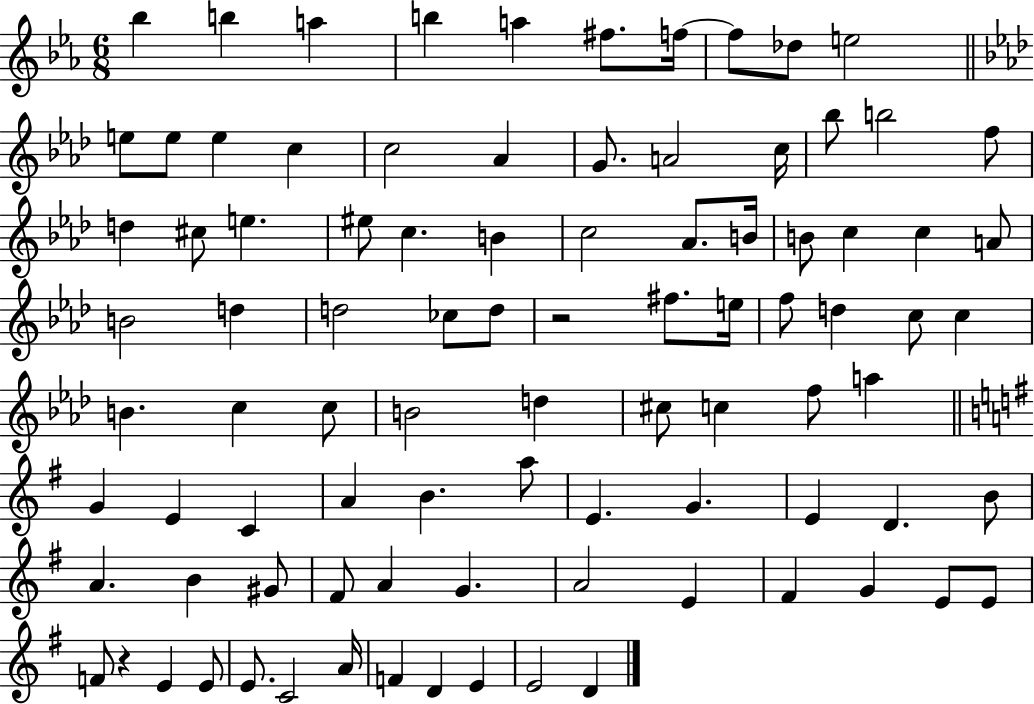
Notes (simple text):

Bb5/q B5/q A5/q B5/q A5/q F#5/e. F5/s F5/e Db5/e E5/h E5/e E5/e E5/q C5/q C5/h Ab4/q G4/e. A4/h C5/s Bb5/e B5/h F5/e D5/q C#5/e E5/q. E#5/e C5/q. B4/q C5/h Ab4/e. B4/s B4/e C5/q C5/q A4/e B4/h D5/q D5/h Cb5/e D5/e R/h F#5/e. E5/s F5/e D5/q C5/e C5/q B4/q. C5/q C5/e B4/h D5/q C#5/e C5/q F5/e A5/q G4/q E4/q C4/q A4/q B4/q. A5/e E4/q. G4/q. E4/q D4/q. B4/e A4/q. B4/q G#4/e F#4/e A4/q G4/q. A4/h E4/q F#4/q G4/q E4/e E4/e F4/e R/q E4/q E4/e E4/e. C4/h A4/s F4/q D4/q E4/q E4/h D4/q